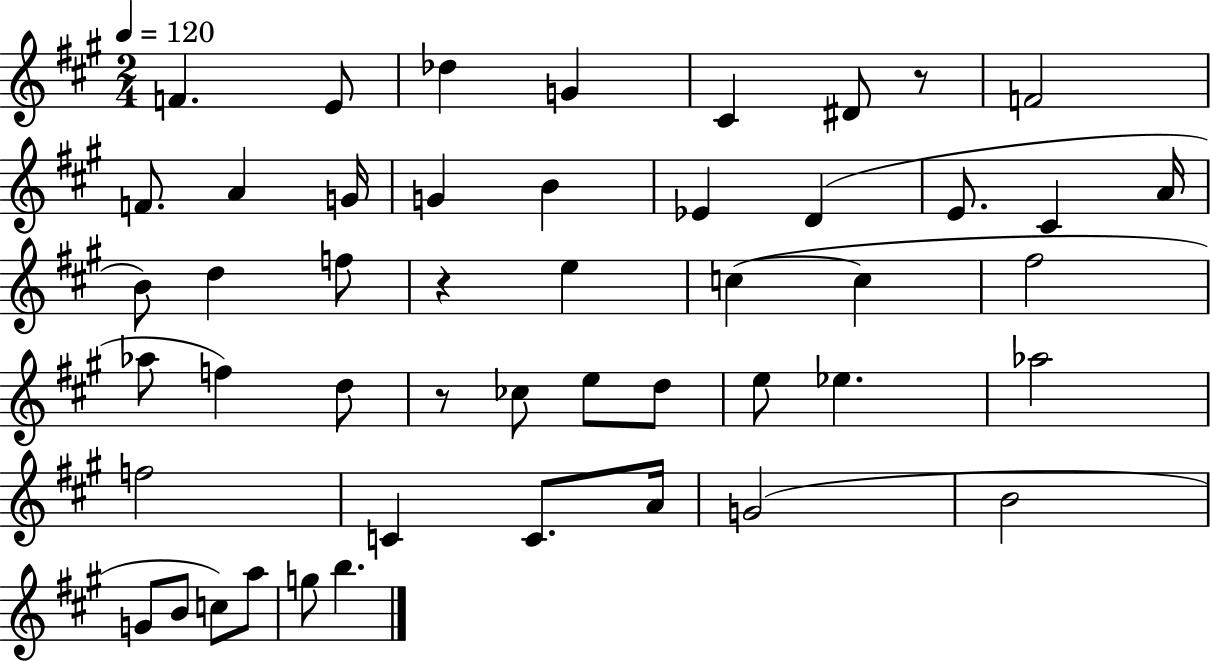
{
  \clef treble
  \numericTimeSignature
  \time 2/4
  \key a \major
  \tempo 4 = 120
  f'4. e'8 | des''4 g'4 | cis'4 dis'8 r8 | f'2 | \break f'8. a'4 g'16 | g'4 b'4 | ees'4 d'4( | e'8. cis'4 a'16 | \break b'8) d''4 f''8 | r4 e''4 | c''4~( c''4 | fis''2 | \break aes''8 f''4) d''8 | r8 ces''8 e''8 d''8 | e''8 ees''4. | aes''2 | \break f''2 | c'4 c'8. a'16 | g'2( | b'2 | \break g'8 b'8 c''8) a''8 | g''8 b''4. | \bar "|."
}